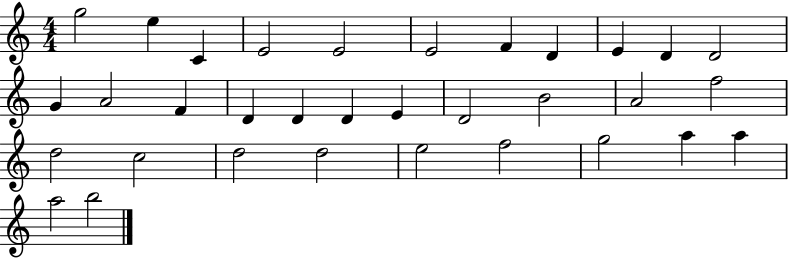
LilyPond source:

{
  \clef treble
  \numericTimeSignature
  \time 4/4
  \key c \major
  g''2 e''4 c'4 | e'2 e'2 | e'2 f'4 d'4 | e'4 d'4 d'2 | \break g'4 a'2 f'4 | d'4 d'4 d'4 e'4 | d'2 b'2 | a'2 f''2 | \break d''2 c''2 | d''2 d''2 | e''2 f''2 | g''2 a''4 a''4 | \break a''2 b''2 | \bar "|."
}